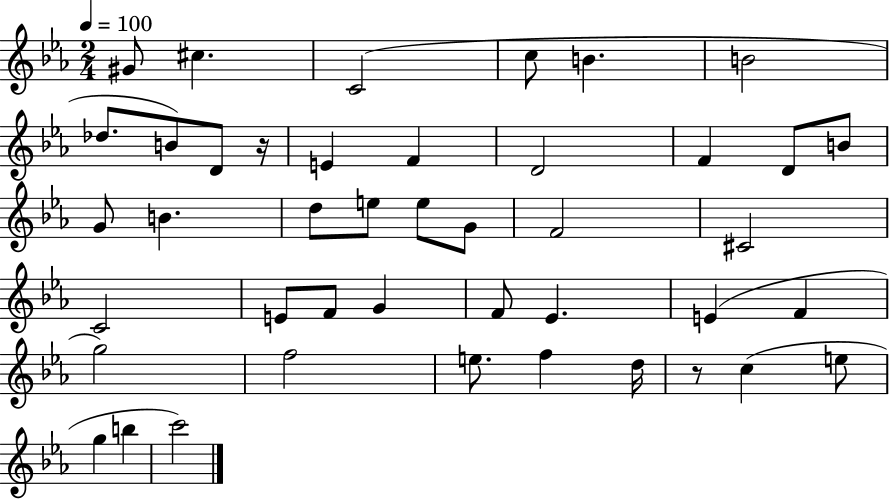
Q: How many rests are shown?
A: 2